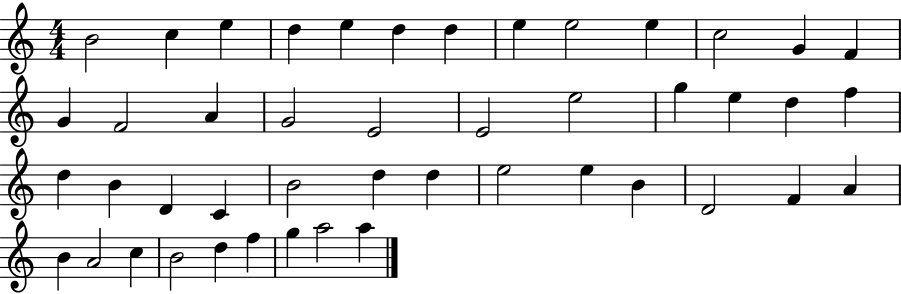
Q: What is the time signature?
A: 4/4